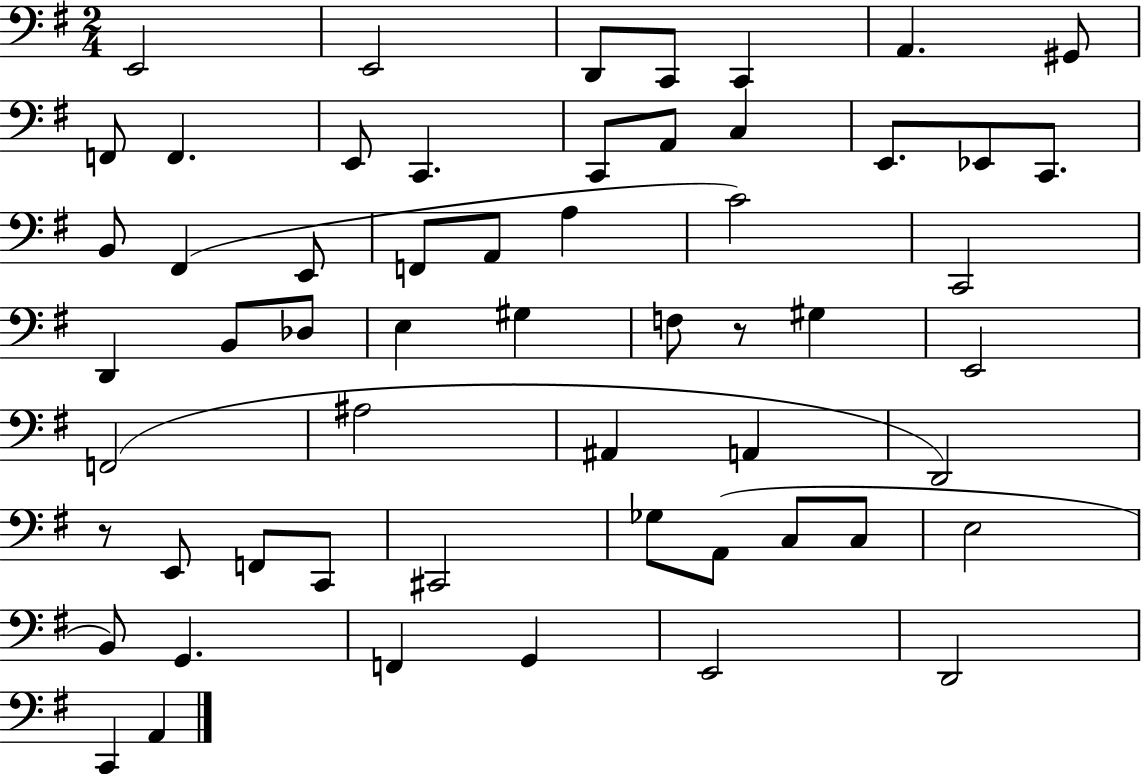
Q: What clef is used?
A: bass